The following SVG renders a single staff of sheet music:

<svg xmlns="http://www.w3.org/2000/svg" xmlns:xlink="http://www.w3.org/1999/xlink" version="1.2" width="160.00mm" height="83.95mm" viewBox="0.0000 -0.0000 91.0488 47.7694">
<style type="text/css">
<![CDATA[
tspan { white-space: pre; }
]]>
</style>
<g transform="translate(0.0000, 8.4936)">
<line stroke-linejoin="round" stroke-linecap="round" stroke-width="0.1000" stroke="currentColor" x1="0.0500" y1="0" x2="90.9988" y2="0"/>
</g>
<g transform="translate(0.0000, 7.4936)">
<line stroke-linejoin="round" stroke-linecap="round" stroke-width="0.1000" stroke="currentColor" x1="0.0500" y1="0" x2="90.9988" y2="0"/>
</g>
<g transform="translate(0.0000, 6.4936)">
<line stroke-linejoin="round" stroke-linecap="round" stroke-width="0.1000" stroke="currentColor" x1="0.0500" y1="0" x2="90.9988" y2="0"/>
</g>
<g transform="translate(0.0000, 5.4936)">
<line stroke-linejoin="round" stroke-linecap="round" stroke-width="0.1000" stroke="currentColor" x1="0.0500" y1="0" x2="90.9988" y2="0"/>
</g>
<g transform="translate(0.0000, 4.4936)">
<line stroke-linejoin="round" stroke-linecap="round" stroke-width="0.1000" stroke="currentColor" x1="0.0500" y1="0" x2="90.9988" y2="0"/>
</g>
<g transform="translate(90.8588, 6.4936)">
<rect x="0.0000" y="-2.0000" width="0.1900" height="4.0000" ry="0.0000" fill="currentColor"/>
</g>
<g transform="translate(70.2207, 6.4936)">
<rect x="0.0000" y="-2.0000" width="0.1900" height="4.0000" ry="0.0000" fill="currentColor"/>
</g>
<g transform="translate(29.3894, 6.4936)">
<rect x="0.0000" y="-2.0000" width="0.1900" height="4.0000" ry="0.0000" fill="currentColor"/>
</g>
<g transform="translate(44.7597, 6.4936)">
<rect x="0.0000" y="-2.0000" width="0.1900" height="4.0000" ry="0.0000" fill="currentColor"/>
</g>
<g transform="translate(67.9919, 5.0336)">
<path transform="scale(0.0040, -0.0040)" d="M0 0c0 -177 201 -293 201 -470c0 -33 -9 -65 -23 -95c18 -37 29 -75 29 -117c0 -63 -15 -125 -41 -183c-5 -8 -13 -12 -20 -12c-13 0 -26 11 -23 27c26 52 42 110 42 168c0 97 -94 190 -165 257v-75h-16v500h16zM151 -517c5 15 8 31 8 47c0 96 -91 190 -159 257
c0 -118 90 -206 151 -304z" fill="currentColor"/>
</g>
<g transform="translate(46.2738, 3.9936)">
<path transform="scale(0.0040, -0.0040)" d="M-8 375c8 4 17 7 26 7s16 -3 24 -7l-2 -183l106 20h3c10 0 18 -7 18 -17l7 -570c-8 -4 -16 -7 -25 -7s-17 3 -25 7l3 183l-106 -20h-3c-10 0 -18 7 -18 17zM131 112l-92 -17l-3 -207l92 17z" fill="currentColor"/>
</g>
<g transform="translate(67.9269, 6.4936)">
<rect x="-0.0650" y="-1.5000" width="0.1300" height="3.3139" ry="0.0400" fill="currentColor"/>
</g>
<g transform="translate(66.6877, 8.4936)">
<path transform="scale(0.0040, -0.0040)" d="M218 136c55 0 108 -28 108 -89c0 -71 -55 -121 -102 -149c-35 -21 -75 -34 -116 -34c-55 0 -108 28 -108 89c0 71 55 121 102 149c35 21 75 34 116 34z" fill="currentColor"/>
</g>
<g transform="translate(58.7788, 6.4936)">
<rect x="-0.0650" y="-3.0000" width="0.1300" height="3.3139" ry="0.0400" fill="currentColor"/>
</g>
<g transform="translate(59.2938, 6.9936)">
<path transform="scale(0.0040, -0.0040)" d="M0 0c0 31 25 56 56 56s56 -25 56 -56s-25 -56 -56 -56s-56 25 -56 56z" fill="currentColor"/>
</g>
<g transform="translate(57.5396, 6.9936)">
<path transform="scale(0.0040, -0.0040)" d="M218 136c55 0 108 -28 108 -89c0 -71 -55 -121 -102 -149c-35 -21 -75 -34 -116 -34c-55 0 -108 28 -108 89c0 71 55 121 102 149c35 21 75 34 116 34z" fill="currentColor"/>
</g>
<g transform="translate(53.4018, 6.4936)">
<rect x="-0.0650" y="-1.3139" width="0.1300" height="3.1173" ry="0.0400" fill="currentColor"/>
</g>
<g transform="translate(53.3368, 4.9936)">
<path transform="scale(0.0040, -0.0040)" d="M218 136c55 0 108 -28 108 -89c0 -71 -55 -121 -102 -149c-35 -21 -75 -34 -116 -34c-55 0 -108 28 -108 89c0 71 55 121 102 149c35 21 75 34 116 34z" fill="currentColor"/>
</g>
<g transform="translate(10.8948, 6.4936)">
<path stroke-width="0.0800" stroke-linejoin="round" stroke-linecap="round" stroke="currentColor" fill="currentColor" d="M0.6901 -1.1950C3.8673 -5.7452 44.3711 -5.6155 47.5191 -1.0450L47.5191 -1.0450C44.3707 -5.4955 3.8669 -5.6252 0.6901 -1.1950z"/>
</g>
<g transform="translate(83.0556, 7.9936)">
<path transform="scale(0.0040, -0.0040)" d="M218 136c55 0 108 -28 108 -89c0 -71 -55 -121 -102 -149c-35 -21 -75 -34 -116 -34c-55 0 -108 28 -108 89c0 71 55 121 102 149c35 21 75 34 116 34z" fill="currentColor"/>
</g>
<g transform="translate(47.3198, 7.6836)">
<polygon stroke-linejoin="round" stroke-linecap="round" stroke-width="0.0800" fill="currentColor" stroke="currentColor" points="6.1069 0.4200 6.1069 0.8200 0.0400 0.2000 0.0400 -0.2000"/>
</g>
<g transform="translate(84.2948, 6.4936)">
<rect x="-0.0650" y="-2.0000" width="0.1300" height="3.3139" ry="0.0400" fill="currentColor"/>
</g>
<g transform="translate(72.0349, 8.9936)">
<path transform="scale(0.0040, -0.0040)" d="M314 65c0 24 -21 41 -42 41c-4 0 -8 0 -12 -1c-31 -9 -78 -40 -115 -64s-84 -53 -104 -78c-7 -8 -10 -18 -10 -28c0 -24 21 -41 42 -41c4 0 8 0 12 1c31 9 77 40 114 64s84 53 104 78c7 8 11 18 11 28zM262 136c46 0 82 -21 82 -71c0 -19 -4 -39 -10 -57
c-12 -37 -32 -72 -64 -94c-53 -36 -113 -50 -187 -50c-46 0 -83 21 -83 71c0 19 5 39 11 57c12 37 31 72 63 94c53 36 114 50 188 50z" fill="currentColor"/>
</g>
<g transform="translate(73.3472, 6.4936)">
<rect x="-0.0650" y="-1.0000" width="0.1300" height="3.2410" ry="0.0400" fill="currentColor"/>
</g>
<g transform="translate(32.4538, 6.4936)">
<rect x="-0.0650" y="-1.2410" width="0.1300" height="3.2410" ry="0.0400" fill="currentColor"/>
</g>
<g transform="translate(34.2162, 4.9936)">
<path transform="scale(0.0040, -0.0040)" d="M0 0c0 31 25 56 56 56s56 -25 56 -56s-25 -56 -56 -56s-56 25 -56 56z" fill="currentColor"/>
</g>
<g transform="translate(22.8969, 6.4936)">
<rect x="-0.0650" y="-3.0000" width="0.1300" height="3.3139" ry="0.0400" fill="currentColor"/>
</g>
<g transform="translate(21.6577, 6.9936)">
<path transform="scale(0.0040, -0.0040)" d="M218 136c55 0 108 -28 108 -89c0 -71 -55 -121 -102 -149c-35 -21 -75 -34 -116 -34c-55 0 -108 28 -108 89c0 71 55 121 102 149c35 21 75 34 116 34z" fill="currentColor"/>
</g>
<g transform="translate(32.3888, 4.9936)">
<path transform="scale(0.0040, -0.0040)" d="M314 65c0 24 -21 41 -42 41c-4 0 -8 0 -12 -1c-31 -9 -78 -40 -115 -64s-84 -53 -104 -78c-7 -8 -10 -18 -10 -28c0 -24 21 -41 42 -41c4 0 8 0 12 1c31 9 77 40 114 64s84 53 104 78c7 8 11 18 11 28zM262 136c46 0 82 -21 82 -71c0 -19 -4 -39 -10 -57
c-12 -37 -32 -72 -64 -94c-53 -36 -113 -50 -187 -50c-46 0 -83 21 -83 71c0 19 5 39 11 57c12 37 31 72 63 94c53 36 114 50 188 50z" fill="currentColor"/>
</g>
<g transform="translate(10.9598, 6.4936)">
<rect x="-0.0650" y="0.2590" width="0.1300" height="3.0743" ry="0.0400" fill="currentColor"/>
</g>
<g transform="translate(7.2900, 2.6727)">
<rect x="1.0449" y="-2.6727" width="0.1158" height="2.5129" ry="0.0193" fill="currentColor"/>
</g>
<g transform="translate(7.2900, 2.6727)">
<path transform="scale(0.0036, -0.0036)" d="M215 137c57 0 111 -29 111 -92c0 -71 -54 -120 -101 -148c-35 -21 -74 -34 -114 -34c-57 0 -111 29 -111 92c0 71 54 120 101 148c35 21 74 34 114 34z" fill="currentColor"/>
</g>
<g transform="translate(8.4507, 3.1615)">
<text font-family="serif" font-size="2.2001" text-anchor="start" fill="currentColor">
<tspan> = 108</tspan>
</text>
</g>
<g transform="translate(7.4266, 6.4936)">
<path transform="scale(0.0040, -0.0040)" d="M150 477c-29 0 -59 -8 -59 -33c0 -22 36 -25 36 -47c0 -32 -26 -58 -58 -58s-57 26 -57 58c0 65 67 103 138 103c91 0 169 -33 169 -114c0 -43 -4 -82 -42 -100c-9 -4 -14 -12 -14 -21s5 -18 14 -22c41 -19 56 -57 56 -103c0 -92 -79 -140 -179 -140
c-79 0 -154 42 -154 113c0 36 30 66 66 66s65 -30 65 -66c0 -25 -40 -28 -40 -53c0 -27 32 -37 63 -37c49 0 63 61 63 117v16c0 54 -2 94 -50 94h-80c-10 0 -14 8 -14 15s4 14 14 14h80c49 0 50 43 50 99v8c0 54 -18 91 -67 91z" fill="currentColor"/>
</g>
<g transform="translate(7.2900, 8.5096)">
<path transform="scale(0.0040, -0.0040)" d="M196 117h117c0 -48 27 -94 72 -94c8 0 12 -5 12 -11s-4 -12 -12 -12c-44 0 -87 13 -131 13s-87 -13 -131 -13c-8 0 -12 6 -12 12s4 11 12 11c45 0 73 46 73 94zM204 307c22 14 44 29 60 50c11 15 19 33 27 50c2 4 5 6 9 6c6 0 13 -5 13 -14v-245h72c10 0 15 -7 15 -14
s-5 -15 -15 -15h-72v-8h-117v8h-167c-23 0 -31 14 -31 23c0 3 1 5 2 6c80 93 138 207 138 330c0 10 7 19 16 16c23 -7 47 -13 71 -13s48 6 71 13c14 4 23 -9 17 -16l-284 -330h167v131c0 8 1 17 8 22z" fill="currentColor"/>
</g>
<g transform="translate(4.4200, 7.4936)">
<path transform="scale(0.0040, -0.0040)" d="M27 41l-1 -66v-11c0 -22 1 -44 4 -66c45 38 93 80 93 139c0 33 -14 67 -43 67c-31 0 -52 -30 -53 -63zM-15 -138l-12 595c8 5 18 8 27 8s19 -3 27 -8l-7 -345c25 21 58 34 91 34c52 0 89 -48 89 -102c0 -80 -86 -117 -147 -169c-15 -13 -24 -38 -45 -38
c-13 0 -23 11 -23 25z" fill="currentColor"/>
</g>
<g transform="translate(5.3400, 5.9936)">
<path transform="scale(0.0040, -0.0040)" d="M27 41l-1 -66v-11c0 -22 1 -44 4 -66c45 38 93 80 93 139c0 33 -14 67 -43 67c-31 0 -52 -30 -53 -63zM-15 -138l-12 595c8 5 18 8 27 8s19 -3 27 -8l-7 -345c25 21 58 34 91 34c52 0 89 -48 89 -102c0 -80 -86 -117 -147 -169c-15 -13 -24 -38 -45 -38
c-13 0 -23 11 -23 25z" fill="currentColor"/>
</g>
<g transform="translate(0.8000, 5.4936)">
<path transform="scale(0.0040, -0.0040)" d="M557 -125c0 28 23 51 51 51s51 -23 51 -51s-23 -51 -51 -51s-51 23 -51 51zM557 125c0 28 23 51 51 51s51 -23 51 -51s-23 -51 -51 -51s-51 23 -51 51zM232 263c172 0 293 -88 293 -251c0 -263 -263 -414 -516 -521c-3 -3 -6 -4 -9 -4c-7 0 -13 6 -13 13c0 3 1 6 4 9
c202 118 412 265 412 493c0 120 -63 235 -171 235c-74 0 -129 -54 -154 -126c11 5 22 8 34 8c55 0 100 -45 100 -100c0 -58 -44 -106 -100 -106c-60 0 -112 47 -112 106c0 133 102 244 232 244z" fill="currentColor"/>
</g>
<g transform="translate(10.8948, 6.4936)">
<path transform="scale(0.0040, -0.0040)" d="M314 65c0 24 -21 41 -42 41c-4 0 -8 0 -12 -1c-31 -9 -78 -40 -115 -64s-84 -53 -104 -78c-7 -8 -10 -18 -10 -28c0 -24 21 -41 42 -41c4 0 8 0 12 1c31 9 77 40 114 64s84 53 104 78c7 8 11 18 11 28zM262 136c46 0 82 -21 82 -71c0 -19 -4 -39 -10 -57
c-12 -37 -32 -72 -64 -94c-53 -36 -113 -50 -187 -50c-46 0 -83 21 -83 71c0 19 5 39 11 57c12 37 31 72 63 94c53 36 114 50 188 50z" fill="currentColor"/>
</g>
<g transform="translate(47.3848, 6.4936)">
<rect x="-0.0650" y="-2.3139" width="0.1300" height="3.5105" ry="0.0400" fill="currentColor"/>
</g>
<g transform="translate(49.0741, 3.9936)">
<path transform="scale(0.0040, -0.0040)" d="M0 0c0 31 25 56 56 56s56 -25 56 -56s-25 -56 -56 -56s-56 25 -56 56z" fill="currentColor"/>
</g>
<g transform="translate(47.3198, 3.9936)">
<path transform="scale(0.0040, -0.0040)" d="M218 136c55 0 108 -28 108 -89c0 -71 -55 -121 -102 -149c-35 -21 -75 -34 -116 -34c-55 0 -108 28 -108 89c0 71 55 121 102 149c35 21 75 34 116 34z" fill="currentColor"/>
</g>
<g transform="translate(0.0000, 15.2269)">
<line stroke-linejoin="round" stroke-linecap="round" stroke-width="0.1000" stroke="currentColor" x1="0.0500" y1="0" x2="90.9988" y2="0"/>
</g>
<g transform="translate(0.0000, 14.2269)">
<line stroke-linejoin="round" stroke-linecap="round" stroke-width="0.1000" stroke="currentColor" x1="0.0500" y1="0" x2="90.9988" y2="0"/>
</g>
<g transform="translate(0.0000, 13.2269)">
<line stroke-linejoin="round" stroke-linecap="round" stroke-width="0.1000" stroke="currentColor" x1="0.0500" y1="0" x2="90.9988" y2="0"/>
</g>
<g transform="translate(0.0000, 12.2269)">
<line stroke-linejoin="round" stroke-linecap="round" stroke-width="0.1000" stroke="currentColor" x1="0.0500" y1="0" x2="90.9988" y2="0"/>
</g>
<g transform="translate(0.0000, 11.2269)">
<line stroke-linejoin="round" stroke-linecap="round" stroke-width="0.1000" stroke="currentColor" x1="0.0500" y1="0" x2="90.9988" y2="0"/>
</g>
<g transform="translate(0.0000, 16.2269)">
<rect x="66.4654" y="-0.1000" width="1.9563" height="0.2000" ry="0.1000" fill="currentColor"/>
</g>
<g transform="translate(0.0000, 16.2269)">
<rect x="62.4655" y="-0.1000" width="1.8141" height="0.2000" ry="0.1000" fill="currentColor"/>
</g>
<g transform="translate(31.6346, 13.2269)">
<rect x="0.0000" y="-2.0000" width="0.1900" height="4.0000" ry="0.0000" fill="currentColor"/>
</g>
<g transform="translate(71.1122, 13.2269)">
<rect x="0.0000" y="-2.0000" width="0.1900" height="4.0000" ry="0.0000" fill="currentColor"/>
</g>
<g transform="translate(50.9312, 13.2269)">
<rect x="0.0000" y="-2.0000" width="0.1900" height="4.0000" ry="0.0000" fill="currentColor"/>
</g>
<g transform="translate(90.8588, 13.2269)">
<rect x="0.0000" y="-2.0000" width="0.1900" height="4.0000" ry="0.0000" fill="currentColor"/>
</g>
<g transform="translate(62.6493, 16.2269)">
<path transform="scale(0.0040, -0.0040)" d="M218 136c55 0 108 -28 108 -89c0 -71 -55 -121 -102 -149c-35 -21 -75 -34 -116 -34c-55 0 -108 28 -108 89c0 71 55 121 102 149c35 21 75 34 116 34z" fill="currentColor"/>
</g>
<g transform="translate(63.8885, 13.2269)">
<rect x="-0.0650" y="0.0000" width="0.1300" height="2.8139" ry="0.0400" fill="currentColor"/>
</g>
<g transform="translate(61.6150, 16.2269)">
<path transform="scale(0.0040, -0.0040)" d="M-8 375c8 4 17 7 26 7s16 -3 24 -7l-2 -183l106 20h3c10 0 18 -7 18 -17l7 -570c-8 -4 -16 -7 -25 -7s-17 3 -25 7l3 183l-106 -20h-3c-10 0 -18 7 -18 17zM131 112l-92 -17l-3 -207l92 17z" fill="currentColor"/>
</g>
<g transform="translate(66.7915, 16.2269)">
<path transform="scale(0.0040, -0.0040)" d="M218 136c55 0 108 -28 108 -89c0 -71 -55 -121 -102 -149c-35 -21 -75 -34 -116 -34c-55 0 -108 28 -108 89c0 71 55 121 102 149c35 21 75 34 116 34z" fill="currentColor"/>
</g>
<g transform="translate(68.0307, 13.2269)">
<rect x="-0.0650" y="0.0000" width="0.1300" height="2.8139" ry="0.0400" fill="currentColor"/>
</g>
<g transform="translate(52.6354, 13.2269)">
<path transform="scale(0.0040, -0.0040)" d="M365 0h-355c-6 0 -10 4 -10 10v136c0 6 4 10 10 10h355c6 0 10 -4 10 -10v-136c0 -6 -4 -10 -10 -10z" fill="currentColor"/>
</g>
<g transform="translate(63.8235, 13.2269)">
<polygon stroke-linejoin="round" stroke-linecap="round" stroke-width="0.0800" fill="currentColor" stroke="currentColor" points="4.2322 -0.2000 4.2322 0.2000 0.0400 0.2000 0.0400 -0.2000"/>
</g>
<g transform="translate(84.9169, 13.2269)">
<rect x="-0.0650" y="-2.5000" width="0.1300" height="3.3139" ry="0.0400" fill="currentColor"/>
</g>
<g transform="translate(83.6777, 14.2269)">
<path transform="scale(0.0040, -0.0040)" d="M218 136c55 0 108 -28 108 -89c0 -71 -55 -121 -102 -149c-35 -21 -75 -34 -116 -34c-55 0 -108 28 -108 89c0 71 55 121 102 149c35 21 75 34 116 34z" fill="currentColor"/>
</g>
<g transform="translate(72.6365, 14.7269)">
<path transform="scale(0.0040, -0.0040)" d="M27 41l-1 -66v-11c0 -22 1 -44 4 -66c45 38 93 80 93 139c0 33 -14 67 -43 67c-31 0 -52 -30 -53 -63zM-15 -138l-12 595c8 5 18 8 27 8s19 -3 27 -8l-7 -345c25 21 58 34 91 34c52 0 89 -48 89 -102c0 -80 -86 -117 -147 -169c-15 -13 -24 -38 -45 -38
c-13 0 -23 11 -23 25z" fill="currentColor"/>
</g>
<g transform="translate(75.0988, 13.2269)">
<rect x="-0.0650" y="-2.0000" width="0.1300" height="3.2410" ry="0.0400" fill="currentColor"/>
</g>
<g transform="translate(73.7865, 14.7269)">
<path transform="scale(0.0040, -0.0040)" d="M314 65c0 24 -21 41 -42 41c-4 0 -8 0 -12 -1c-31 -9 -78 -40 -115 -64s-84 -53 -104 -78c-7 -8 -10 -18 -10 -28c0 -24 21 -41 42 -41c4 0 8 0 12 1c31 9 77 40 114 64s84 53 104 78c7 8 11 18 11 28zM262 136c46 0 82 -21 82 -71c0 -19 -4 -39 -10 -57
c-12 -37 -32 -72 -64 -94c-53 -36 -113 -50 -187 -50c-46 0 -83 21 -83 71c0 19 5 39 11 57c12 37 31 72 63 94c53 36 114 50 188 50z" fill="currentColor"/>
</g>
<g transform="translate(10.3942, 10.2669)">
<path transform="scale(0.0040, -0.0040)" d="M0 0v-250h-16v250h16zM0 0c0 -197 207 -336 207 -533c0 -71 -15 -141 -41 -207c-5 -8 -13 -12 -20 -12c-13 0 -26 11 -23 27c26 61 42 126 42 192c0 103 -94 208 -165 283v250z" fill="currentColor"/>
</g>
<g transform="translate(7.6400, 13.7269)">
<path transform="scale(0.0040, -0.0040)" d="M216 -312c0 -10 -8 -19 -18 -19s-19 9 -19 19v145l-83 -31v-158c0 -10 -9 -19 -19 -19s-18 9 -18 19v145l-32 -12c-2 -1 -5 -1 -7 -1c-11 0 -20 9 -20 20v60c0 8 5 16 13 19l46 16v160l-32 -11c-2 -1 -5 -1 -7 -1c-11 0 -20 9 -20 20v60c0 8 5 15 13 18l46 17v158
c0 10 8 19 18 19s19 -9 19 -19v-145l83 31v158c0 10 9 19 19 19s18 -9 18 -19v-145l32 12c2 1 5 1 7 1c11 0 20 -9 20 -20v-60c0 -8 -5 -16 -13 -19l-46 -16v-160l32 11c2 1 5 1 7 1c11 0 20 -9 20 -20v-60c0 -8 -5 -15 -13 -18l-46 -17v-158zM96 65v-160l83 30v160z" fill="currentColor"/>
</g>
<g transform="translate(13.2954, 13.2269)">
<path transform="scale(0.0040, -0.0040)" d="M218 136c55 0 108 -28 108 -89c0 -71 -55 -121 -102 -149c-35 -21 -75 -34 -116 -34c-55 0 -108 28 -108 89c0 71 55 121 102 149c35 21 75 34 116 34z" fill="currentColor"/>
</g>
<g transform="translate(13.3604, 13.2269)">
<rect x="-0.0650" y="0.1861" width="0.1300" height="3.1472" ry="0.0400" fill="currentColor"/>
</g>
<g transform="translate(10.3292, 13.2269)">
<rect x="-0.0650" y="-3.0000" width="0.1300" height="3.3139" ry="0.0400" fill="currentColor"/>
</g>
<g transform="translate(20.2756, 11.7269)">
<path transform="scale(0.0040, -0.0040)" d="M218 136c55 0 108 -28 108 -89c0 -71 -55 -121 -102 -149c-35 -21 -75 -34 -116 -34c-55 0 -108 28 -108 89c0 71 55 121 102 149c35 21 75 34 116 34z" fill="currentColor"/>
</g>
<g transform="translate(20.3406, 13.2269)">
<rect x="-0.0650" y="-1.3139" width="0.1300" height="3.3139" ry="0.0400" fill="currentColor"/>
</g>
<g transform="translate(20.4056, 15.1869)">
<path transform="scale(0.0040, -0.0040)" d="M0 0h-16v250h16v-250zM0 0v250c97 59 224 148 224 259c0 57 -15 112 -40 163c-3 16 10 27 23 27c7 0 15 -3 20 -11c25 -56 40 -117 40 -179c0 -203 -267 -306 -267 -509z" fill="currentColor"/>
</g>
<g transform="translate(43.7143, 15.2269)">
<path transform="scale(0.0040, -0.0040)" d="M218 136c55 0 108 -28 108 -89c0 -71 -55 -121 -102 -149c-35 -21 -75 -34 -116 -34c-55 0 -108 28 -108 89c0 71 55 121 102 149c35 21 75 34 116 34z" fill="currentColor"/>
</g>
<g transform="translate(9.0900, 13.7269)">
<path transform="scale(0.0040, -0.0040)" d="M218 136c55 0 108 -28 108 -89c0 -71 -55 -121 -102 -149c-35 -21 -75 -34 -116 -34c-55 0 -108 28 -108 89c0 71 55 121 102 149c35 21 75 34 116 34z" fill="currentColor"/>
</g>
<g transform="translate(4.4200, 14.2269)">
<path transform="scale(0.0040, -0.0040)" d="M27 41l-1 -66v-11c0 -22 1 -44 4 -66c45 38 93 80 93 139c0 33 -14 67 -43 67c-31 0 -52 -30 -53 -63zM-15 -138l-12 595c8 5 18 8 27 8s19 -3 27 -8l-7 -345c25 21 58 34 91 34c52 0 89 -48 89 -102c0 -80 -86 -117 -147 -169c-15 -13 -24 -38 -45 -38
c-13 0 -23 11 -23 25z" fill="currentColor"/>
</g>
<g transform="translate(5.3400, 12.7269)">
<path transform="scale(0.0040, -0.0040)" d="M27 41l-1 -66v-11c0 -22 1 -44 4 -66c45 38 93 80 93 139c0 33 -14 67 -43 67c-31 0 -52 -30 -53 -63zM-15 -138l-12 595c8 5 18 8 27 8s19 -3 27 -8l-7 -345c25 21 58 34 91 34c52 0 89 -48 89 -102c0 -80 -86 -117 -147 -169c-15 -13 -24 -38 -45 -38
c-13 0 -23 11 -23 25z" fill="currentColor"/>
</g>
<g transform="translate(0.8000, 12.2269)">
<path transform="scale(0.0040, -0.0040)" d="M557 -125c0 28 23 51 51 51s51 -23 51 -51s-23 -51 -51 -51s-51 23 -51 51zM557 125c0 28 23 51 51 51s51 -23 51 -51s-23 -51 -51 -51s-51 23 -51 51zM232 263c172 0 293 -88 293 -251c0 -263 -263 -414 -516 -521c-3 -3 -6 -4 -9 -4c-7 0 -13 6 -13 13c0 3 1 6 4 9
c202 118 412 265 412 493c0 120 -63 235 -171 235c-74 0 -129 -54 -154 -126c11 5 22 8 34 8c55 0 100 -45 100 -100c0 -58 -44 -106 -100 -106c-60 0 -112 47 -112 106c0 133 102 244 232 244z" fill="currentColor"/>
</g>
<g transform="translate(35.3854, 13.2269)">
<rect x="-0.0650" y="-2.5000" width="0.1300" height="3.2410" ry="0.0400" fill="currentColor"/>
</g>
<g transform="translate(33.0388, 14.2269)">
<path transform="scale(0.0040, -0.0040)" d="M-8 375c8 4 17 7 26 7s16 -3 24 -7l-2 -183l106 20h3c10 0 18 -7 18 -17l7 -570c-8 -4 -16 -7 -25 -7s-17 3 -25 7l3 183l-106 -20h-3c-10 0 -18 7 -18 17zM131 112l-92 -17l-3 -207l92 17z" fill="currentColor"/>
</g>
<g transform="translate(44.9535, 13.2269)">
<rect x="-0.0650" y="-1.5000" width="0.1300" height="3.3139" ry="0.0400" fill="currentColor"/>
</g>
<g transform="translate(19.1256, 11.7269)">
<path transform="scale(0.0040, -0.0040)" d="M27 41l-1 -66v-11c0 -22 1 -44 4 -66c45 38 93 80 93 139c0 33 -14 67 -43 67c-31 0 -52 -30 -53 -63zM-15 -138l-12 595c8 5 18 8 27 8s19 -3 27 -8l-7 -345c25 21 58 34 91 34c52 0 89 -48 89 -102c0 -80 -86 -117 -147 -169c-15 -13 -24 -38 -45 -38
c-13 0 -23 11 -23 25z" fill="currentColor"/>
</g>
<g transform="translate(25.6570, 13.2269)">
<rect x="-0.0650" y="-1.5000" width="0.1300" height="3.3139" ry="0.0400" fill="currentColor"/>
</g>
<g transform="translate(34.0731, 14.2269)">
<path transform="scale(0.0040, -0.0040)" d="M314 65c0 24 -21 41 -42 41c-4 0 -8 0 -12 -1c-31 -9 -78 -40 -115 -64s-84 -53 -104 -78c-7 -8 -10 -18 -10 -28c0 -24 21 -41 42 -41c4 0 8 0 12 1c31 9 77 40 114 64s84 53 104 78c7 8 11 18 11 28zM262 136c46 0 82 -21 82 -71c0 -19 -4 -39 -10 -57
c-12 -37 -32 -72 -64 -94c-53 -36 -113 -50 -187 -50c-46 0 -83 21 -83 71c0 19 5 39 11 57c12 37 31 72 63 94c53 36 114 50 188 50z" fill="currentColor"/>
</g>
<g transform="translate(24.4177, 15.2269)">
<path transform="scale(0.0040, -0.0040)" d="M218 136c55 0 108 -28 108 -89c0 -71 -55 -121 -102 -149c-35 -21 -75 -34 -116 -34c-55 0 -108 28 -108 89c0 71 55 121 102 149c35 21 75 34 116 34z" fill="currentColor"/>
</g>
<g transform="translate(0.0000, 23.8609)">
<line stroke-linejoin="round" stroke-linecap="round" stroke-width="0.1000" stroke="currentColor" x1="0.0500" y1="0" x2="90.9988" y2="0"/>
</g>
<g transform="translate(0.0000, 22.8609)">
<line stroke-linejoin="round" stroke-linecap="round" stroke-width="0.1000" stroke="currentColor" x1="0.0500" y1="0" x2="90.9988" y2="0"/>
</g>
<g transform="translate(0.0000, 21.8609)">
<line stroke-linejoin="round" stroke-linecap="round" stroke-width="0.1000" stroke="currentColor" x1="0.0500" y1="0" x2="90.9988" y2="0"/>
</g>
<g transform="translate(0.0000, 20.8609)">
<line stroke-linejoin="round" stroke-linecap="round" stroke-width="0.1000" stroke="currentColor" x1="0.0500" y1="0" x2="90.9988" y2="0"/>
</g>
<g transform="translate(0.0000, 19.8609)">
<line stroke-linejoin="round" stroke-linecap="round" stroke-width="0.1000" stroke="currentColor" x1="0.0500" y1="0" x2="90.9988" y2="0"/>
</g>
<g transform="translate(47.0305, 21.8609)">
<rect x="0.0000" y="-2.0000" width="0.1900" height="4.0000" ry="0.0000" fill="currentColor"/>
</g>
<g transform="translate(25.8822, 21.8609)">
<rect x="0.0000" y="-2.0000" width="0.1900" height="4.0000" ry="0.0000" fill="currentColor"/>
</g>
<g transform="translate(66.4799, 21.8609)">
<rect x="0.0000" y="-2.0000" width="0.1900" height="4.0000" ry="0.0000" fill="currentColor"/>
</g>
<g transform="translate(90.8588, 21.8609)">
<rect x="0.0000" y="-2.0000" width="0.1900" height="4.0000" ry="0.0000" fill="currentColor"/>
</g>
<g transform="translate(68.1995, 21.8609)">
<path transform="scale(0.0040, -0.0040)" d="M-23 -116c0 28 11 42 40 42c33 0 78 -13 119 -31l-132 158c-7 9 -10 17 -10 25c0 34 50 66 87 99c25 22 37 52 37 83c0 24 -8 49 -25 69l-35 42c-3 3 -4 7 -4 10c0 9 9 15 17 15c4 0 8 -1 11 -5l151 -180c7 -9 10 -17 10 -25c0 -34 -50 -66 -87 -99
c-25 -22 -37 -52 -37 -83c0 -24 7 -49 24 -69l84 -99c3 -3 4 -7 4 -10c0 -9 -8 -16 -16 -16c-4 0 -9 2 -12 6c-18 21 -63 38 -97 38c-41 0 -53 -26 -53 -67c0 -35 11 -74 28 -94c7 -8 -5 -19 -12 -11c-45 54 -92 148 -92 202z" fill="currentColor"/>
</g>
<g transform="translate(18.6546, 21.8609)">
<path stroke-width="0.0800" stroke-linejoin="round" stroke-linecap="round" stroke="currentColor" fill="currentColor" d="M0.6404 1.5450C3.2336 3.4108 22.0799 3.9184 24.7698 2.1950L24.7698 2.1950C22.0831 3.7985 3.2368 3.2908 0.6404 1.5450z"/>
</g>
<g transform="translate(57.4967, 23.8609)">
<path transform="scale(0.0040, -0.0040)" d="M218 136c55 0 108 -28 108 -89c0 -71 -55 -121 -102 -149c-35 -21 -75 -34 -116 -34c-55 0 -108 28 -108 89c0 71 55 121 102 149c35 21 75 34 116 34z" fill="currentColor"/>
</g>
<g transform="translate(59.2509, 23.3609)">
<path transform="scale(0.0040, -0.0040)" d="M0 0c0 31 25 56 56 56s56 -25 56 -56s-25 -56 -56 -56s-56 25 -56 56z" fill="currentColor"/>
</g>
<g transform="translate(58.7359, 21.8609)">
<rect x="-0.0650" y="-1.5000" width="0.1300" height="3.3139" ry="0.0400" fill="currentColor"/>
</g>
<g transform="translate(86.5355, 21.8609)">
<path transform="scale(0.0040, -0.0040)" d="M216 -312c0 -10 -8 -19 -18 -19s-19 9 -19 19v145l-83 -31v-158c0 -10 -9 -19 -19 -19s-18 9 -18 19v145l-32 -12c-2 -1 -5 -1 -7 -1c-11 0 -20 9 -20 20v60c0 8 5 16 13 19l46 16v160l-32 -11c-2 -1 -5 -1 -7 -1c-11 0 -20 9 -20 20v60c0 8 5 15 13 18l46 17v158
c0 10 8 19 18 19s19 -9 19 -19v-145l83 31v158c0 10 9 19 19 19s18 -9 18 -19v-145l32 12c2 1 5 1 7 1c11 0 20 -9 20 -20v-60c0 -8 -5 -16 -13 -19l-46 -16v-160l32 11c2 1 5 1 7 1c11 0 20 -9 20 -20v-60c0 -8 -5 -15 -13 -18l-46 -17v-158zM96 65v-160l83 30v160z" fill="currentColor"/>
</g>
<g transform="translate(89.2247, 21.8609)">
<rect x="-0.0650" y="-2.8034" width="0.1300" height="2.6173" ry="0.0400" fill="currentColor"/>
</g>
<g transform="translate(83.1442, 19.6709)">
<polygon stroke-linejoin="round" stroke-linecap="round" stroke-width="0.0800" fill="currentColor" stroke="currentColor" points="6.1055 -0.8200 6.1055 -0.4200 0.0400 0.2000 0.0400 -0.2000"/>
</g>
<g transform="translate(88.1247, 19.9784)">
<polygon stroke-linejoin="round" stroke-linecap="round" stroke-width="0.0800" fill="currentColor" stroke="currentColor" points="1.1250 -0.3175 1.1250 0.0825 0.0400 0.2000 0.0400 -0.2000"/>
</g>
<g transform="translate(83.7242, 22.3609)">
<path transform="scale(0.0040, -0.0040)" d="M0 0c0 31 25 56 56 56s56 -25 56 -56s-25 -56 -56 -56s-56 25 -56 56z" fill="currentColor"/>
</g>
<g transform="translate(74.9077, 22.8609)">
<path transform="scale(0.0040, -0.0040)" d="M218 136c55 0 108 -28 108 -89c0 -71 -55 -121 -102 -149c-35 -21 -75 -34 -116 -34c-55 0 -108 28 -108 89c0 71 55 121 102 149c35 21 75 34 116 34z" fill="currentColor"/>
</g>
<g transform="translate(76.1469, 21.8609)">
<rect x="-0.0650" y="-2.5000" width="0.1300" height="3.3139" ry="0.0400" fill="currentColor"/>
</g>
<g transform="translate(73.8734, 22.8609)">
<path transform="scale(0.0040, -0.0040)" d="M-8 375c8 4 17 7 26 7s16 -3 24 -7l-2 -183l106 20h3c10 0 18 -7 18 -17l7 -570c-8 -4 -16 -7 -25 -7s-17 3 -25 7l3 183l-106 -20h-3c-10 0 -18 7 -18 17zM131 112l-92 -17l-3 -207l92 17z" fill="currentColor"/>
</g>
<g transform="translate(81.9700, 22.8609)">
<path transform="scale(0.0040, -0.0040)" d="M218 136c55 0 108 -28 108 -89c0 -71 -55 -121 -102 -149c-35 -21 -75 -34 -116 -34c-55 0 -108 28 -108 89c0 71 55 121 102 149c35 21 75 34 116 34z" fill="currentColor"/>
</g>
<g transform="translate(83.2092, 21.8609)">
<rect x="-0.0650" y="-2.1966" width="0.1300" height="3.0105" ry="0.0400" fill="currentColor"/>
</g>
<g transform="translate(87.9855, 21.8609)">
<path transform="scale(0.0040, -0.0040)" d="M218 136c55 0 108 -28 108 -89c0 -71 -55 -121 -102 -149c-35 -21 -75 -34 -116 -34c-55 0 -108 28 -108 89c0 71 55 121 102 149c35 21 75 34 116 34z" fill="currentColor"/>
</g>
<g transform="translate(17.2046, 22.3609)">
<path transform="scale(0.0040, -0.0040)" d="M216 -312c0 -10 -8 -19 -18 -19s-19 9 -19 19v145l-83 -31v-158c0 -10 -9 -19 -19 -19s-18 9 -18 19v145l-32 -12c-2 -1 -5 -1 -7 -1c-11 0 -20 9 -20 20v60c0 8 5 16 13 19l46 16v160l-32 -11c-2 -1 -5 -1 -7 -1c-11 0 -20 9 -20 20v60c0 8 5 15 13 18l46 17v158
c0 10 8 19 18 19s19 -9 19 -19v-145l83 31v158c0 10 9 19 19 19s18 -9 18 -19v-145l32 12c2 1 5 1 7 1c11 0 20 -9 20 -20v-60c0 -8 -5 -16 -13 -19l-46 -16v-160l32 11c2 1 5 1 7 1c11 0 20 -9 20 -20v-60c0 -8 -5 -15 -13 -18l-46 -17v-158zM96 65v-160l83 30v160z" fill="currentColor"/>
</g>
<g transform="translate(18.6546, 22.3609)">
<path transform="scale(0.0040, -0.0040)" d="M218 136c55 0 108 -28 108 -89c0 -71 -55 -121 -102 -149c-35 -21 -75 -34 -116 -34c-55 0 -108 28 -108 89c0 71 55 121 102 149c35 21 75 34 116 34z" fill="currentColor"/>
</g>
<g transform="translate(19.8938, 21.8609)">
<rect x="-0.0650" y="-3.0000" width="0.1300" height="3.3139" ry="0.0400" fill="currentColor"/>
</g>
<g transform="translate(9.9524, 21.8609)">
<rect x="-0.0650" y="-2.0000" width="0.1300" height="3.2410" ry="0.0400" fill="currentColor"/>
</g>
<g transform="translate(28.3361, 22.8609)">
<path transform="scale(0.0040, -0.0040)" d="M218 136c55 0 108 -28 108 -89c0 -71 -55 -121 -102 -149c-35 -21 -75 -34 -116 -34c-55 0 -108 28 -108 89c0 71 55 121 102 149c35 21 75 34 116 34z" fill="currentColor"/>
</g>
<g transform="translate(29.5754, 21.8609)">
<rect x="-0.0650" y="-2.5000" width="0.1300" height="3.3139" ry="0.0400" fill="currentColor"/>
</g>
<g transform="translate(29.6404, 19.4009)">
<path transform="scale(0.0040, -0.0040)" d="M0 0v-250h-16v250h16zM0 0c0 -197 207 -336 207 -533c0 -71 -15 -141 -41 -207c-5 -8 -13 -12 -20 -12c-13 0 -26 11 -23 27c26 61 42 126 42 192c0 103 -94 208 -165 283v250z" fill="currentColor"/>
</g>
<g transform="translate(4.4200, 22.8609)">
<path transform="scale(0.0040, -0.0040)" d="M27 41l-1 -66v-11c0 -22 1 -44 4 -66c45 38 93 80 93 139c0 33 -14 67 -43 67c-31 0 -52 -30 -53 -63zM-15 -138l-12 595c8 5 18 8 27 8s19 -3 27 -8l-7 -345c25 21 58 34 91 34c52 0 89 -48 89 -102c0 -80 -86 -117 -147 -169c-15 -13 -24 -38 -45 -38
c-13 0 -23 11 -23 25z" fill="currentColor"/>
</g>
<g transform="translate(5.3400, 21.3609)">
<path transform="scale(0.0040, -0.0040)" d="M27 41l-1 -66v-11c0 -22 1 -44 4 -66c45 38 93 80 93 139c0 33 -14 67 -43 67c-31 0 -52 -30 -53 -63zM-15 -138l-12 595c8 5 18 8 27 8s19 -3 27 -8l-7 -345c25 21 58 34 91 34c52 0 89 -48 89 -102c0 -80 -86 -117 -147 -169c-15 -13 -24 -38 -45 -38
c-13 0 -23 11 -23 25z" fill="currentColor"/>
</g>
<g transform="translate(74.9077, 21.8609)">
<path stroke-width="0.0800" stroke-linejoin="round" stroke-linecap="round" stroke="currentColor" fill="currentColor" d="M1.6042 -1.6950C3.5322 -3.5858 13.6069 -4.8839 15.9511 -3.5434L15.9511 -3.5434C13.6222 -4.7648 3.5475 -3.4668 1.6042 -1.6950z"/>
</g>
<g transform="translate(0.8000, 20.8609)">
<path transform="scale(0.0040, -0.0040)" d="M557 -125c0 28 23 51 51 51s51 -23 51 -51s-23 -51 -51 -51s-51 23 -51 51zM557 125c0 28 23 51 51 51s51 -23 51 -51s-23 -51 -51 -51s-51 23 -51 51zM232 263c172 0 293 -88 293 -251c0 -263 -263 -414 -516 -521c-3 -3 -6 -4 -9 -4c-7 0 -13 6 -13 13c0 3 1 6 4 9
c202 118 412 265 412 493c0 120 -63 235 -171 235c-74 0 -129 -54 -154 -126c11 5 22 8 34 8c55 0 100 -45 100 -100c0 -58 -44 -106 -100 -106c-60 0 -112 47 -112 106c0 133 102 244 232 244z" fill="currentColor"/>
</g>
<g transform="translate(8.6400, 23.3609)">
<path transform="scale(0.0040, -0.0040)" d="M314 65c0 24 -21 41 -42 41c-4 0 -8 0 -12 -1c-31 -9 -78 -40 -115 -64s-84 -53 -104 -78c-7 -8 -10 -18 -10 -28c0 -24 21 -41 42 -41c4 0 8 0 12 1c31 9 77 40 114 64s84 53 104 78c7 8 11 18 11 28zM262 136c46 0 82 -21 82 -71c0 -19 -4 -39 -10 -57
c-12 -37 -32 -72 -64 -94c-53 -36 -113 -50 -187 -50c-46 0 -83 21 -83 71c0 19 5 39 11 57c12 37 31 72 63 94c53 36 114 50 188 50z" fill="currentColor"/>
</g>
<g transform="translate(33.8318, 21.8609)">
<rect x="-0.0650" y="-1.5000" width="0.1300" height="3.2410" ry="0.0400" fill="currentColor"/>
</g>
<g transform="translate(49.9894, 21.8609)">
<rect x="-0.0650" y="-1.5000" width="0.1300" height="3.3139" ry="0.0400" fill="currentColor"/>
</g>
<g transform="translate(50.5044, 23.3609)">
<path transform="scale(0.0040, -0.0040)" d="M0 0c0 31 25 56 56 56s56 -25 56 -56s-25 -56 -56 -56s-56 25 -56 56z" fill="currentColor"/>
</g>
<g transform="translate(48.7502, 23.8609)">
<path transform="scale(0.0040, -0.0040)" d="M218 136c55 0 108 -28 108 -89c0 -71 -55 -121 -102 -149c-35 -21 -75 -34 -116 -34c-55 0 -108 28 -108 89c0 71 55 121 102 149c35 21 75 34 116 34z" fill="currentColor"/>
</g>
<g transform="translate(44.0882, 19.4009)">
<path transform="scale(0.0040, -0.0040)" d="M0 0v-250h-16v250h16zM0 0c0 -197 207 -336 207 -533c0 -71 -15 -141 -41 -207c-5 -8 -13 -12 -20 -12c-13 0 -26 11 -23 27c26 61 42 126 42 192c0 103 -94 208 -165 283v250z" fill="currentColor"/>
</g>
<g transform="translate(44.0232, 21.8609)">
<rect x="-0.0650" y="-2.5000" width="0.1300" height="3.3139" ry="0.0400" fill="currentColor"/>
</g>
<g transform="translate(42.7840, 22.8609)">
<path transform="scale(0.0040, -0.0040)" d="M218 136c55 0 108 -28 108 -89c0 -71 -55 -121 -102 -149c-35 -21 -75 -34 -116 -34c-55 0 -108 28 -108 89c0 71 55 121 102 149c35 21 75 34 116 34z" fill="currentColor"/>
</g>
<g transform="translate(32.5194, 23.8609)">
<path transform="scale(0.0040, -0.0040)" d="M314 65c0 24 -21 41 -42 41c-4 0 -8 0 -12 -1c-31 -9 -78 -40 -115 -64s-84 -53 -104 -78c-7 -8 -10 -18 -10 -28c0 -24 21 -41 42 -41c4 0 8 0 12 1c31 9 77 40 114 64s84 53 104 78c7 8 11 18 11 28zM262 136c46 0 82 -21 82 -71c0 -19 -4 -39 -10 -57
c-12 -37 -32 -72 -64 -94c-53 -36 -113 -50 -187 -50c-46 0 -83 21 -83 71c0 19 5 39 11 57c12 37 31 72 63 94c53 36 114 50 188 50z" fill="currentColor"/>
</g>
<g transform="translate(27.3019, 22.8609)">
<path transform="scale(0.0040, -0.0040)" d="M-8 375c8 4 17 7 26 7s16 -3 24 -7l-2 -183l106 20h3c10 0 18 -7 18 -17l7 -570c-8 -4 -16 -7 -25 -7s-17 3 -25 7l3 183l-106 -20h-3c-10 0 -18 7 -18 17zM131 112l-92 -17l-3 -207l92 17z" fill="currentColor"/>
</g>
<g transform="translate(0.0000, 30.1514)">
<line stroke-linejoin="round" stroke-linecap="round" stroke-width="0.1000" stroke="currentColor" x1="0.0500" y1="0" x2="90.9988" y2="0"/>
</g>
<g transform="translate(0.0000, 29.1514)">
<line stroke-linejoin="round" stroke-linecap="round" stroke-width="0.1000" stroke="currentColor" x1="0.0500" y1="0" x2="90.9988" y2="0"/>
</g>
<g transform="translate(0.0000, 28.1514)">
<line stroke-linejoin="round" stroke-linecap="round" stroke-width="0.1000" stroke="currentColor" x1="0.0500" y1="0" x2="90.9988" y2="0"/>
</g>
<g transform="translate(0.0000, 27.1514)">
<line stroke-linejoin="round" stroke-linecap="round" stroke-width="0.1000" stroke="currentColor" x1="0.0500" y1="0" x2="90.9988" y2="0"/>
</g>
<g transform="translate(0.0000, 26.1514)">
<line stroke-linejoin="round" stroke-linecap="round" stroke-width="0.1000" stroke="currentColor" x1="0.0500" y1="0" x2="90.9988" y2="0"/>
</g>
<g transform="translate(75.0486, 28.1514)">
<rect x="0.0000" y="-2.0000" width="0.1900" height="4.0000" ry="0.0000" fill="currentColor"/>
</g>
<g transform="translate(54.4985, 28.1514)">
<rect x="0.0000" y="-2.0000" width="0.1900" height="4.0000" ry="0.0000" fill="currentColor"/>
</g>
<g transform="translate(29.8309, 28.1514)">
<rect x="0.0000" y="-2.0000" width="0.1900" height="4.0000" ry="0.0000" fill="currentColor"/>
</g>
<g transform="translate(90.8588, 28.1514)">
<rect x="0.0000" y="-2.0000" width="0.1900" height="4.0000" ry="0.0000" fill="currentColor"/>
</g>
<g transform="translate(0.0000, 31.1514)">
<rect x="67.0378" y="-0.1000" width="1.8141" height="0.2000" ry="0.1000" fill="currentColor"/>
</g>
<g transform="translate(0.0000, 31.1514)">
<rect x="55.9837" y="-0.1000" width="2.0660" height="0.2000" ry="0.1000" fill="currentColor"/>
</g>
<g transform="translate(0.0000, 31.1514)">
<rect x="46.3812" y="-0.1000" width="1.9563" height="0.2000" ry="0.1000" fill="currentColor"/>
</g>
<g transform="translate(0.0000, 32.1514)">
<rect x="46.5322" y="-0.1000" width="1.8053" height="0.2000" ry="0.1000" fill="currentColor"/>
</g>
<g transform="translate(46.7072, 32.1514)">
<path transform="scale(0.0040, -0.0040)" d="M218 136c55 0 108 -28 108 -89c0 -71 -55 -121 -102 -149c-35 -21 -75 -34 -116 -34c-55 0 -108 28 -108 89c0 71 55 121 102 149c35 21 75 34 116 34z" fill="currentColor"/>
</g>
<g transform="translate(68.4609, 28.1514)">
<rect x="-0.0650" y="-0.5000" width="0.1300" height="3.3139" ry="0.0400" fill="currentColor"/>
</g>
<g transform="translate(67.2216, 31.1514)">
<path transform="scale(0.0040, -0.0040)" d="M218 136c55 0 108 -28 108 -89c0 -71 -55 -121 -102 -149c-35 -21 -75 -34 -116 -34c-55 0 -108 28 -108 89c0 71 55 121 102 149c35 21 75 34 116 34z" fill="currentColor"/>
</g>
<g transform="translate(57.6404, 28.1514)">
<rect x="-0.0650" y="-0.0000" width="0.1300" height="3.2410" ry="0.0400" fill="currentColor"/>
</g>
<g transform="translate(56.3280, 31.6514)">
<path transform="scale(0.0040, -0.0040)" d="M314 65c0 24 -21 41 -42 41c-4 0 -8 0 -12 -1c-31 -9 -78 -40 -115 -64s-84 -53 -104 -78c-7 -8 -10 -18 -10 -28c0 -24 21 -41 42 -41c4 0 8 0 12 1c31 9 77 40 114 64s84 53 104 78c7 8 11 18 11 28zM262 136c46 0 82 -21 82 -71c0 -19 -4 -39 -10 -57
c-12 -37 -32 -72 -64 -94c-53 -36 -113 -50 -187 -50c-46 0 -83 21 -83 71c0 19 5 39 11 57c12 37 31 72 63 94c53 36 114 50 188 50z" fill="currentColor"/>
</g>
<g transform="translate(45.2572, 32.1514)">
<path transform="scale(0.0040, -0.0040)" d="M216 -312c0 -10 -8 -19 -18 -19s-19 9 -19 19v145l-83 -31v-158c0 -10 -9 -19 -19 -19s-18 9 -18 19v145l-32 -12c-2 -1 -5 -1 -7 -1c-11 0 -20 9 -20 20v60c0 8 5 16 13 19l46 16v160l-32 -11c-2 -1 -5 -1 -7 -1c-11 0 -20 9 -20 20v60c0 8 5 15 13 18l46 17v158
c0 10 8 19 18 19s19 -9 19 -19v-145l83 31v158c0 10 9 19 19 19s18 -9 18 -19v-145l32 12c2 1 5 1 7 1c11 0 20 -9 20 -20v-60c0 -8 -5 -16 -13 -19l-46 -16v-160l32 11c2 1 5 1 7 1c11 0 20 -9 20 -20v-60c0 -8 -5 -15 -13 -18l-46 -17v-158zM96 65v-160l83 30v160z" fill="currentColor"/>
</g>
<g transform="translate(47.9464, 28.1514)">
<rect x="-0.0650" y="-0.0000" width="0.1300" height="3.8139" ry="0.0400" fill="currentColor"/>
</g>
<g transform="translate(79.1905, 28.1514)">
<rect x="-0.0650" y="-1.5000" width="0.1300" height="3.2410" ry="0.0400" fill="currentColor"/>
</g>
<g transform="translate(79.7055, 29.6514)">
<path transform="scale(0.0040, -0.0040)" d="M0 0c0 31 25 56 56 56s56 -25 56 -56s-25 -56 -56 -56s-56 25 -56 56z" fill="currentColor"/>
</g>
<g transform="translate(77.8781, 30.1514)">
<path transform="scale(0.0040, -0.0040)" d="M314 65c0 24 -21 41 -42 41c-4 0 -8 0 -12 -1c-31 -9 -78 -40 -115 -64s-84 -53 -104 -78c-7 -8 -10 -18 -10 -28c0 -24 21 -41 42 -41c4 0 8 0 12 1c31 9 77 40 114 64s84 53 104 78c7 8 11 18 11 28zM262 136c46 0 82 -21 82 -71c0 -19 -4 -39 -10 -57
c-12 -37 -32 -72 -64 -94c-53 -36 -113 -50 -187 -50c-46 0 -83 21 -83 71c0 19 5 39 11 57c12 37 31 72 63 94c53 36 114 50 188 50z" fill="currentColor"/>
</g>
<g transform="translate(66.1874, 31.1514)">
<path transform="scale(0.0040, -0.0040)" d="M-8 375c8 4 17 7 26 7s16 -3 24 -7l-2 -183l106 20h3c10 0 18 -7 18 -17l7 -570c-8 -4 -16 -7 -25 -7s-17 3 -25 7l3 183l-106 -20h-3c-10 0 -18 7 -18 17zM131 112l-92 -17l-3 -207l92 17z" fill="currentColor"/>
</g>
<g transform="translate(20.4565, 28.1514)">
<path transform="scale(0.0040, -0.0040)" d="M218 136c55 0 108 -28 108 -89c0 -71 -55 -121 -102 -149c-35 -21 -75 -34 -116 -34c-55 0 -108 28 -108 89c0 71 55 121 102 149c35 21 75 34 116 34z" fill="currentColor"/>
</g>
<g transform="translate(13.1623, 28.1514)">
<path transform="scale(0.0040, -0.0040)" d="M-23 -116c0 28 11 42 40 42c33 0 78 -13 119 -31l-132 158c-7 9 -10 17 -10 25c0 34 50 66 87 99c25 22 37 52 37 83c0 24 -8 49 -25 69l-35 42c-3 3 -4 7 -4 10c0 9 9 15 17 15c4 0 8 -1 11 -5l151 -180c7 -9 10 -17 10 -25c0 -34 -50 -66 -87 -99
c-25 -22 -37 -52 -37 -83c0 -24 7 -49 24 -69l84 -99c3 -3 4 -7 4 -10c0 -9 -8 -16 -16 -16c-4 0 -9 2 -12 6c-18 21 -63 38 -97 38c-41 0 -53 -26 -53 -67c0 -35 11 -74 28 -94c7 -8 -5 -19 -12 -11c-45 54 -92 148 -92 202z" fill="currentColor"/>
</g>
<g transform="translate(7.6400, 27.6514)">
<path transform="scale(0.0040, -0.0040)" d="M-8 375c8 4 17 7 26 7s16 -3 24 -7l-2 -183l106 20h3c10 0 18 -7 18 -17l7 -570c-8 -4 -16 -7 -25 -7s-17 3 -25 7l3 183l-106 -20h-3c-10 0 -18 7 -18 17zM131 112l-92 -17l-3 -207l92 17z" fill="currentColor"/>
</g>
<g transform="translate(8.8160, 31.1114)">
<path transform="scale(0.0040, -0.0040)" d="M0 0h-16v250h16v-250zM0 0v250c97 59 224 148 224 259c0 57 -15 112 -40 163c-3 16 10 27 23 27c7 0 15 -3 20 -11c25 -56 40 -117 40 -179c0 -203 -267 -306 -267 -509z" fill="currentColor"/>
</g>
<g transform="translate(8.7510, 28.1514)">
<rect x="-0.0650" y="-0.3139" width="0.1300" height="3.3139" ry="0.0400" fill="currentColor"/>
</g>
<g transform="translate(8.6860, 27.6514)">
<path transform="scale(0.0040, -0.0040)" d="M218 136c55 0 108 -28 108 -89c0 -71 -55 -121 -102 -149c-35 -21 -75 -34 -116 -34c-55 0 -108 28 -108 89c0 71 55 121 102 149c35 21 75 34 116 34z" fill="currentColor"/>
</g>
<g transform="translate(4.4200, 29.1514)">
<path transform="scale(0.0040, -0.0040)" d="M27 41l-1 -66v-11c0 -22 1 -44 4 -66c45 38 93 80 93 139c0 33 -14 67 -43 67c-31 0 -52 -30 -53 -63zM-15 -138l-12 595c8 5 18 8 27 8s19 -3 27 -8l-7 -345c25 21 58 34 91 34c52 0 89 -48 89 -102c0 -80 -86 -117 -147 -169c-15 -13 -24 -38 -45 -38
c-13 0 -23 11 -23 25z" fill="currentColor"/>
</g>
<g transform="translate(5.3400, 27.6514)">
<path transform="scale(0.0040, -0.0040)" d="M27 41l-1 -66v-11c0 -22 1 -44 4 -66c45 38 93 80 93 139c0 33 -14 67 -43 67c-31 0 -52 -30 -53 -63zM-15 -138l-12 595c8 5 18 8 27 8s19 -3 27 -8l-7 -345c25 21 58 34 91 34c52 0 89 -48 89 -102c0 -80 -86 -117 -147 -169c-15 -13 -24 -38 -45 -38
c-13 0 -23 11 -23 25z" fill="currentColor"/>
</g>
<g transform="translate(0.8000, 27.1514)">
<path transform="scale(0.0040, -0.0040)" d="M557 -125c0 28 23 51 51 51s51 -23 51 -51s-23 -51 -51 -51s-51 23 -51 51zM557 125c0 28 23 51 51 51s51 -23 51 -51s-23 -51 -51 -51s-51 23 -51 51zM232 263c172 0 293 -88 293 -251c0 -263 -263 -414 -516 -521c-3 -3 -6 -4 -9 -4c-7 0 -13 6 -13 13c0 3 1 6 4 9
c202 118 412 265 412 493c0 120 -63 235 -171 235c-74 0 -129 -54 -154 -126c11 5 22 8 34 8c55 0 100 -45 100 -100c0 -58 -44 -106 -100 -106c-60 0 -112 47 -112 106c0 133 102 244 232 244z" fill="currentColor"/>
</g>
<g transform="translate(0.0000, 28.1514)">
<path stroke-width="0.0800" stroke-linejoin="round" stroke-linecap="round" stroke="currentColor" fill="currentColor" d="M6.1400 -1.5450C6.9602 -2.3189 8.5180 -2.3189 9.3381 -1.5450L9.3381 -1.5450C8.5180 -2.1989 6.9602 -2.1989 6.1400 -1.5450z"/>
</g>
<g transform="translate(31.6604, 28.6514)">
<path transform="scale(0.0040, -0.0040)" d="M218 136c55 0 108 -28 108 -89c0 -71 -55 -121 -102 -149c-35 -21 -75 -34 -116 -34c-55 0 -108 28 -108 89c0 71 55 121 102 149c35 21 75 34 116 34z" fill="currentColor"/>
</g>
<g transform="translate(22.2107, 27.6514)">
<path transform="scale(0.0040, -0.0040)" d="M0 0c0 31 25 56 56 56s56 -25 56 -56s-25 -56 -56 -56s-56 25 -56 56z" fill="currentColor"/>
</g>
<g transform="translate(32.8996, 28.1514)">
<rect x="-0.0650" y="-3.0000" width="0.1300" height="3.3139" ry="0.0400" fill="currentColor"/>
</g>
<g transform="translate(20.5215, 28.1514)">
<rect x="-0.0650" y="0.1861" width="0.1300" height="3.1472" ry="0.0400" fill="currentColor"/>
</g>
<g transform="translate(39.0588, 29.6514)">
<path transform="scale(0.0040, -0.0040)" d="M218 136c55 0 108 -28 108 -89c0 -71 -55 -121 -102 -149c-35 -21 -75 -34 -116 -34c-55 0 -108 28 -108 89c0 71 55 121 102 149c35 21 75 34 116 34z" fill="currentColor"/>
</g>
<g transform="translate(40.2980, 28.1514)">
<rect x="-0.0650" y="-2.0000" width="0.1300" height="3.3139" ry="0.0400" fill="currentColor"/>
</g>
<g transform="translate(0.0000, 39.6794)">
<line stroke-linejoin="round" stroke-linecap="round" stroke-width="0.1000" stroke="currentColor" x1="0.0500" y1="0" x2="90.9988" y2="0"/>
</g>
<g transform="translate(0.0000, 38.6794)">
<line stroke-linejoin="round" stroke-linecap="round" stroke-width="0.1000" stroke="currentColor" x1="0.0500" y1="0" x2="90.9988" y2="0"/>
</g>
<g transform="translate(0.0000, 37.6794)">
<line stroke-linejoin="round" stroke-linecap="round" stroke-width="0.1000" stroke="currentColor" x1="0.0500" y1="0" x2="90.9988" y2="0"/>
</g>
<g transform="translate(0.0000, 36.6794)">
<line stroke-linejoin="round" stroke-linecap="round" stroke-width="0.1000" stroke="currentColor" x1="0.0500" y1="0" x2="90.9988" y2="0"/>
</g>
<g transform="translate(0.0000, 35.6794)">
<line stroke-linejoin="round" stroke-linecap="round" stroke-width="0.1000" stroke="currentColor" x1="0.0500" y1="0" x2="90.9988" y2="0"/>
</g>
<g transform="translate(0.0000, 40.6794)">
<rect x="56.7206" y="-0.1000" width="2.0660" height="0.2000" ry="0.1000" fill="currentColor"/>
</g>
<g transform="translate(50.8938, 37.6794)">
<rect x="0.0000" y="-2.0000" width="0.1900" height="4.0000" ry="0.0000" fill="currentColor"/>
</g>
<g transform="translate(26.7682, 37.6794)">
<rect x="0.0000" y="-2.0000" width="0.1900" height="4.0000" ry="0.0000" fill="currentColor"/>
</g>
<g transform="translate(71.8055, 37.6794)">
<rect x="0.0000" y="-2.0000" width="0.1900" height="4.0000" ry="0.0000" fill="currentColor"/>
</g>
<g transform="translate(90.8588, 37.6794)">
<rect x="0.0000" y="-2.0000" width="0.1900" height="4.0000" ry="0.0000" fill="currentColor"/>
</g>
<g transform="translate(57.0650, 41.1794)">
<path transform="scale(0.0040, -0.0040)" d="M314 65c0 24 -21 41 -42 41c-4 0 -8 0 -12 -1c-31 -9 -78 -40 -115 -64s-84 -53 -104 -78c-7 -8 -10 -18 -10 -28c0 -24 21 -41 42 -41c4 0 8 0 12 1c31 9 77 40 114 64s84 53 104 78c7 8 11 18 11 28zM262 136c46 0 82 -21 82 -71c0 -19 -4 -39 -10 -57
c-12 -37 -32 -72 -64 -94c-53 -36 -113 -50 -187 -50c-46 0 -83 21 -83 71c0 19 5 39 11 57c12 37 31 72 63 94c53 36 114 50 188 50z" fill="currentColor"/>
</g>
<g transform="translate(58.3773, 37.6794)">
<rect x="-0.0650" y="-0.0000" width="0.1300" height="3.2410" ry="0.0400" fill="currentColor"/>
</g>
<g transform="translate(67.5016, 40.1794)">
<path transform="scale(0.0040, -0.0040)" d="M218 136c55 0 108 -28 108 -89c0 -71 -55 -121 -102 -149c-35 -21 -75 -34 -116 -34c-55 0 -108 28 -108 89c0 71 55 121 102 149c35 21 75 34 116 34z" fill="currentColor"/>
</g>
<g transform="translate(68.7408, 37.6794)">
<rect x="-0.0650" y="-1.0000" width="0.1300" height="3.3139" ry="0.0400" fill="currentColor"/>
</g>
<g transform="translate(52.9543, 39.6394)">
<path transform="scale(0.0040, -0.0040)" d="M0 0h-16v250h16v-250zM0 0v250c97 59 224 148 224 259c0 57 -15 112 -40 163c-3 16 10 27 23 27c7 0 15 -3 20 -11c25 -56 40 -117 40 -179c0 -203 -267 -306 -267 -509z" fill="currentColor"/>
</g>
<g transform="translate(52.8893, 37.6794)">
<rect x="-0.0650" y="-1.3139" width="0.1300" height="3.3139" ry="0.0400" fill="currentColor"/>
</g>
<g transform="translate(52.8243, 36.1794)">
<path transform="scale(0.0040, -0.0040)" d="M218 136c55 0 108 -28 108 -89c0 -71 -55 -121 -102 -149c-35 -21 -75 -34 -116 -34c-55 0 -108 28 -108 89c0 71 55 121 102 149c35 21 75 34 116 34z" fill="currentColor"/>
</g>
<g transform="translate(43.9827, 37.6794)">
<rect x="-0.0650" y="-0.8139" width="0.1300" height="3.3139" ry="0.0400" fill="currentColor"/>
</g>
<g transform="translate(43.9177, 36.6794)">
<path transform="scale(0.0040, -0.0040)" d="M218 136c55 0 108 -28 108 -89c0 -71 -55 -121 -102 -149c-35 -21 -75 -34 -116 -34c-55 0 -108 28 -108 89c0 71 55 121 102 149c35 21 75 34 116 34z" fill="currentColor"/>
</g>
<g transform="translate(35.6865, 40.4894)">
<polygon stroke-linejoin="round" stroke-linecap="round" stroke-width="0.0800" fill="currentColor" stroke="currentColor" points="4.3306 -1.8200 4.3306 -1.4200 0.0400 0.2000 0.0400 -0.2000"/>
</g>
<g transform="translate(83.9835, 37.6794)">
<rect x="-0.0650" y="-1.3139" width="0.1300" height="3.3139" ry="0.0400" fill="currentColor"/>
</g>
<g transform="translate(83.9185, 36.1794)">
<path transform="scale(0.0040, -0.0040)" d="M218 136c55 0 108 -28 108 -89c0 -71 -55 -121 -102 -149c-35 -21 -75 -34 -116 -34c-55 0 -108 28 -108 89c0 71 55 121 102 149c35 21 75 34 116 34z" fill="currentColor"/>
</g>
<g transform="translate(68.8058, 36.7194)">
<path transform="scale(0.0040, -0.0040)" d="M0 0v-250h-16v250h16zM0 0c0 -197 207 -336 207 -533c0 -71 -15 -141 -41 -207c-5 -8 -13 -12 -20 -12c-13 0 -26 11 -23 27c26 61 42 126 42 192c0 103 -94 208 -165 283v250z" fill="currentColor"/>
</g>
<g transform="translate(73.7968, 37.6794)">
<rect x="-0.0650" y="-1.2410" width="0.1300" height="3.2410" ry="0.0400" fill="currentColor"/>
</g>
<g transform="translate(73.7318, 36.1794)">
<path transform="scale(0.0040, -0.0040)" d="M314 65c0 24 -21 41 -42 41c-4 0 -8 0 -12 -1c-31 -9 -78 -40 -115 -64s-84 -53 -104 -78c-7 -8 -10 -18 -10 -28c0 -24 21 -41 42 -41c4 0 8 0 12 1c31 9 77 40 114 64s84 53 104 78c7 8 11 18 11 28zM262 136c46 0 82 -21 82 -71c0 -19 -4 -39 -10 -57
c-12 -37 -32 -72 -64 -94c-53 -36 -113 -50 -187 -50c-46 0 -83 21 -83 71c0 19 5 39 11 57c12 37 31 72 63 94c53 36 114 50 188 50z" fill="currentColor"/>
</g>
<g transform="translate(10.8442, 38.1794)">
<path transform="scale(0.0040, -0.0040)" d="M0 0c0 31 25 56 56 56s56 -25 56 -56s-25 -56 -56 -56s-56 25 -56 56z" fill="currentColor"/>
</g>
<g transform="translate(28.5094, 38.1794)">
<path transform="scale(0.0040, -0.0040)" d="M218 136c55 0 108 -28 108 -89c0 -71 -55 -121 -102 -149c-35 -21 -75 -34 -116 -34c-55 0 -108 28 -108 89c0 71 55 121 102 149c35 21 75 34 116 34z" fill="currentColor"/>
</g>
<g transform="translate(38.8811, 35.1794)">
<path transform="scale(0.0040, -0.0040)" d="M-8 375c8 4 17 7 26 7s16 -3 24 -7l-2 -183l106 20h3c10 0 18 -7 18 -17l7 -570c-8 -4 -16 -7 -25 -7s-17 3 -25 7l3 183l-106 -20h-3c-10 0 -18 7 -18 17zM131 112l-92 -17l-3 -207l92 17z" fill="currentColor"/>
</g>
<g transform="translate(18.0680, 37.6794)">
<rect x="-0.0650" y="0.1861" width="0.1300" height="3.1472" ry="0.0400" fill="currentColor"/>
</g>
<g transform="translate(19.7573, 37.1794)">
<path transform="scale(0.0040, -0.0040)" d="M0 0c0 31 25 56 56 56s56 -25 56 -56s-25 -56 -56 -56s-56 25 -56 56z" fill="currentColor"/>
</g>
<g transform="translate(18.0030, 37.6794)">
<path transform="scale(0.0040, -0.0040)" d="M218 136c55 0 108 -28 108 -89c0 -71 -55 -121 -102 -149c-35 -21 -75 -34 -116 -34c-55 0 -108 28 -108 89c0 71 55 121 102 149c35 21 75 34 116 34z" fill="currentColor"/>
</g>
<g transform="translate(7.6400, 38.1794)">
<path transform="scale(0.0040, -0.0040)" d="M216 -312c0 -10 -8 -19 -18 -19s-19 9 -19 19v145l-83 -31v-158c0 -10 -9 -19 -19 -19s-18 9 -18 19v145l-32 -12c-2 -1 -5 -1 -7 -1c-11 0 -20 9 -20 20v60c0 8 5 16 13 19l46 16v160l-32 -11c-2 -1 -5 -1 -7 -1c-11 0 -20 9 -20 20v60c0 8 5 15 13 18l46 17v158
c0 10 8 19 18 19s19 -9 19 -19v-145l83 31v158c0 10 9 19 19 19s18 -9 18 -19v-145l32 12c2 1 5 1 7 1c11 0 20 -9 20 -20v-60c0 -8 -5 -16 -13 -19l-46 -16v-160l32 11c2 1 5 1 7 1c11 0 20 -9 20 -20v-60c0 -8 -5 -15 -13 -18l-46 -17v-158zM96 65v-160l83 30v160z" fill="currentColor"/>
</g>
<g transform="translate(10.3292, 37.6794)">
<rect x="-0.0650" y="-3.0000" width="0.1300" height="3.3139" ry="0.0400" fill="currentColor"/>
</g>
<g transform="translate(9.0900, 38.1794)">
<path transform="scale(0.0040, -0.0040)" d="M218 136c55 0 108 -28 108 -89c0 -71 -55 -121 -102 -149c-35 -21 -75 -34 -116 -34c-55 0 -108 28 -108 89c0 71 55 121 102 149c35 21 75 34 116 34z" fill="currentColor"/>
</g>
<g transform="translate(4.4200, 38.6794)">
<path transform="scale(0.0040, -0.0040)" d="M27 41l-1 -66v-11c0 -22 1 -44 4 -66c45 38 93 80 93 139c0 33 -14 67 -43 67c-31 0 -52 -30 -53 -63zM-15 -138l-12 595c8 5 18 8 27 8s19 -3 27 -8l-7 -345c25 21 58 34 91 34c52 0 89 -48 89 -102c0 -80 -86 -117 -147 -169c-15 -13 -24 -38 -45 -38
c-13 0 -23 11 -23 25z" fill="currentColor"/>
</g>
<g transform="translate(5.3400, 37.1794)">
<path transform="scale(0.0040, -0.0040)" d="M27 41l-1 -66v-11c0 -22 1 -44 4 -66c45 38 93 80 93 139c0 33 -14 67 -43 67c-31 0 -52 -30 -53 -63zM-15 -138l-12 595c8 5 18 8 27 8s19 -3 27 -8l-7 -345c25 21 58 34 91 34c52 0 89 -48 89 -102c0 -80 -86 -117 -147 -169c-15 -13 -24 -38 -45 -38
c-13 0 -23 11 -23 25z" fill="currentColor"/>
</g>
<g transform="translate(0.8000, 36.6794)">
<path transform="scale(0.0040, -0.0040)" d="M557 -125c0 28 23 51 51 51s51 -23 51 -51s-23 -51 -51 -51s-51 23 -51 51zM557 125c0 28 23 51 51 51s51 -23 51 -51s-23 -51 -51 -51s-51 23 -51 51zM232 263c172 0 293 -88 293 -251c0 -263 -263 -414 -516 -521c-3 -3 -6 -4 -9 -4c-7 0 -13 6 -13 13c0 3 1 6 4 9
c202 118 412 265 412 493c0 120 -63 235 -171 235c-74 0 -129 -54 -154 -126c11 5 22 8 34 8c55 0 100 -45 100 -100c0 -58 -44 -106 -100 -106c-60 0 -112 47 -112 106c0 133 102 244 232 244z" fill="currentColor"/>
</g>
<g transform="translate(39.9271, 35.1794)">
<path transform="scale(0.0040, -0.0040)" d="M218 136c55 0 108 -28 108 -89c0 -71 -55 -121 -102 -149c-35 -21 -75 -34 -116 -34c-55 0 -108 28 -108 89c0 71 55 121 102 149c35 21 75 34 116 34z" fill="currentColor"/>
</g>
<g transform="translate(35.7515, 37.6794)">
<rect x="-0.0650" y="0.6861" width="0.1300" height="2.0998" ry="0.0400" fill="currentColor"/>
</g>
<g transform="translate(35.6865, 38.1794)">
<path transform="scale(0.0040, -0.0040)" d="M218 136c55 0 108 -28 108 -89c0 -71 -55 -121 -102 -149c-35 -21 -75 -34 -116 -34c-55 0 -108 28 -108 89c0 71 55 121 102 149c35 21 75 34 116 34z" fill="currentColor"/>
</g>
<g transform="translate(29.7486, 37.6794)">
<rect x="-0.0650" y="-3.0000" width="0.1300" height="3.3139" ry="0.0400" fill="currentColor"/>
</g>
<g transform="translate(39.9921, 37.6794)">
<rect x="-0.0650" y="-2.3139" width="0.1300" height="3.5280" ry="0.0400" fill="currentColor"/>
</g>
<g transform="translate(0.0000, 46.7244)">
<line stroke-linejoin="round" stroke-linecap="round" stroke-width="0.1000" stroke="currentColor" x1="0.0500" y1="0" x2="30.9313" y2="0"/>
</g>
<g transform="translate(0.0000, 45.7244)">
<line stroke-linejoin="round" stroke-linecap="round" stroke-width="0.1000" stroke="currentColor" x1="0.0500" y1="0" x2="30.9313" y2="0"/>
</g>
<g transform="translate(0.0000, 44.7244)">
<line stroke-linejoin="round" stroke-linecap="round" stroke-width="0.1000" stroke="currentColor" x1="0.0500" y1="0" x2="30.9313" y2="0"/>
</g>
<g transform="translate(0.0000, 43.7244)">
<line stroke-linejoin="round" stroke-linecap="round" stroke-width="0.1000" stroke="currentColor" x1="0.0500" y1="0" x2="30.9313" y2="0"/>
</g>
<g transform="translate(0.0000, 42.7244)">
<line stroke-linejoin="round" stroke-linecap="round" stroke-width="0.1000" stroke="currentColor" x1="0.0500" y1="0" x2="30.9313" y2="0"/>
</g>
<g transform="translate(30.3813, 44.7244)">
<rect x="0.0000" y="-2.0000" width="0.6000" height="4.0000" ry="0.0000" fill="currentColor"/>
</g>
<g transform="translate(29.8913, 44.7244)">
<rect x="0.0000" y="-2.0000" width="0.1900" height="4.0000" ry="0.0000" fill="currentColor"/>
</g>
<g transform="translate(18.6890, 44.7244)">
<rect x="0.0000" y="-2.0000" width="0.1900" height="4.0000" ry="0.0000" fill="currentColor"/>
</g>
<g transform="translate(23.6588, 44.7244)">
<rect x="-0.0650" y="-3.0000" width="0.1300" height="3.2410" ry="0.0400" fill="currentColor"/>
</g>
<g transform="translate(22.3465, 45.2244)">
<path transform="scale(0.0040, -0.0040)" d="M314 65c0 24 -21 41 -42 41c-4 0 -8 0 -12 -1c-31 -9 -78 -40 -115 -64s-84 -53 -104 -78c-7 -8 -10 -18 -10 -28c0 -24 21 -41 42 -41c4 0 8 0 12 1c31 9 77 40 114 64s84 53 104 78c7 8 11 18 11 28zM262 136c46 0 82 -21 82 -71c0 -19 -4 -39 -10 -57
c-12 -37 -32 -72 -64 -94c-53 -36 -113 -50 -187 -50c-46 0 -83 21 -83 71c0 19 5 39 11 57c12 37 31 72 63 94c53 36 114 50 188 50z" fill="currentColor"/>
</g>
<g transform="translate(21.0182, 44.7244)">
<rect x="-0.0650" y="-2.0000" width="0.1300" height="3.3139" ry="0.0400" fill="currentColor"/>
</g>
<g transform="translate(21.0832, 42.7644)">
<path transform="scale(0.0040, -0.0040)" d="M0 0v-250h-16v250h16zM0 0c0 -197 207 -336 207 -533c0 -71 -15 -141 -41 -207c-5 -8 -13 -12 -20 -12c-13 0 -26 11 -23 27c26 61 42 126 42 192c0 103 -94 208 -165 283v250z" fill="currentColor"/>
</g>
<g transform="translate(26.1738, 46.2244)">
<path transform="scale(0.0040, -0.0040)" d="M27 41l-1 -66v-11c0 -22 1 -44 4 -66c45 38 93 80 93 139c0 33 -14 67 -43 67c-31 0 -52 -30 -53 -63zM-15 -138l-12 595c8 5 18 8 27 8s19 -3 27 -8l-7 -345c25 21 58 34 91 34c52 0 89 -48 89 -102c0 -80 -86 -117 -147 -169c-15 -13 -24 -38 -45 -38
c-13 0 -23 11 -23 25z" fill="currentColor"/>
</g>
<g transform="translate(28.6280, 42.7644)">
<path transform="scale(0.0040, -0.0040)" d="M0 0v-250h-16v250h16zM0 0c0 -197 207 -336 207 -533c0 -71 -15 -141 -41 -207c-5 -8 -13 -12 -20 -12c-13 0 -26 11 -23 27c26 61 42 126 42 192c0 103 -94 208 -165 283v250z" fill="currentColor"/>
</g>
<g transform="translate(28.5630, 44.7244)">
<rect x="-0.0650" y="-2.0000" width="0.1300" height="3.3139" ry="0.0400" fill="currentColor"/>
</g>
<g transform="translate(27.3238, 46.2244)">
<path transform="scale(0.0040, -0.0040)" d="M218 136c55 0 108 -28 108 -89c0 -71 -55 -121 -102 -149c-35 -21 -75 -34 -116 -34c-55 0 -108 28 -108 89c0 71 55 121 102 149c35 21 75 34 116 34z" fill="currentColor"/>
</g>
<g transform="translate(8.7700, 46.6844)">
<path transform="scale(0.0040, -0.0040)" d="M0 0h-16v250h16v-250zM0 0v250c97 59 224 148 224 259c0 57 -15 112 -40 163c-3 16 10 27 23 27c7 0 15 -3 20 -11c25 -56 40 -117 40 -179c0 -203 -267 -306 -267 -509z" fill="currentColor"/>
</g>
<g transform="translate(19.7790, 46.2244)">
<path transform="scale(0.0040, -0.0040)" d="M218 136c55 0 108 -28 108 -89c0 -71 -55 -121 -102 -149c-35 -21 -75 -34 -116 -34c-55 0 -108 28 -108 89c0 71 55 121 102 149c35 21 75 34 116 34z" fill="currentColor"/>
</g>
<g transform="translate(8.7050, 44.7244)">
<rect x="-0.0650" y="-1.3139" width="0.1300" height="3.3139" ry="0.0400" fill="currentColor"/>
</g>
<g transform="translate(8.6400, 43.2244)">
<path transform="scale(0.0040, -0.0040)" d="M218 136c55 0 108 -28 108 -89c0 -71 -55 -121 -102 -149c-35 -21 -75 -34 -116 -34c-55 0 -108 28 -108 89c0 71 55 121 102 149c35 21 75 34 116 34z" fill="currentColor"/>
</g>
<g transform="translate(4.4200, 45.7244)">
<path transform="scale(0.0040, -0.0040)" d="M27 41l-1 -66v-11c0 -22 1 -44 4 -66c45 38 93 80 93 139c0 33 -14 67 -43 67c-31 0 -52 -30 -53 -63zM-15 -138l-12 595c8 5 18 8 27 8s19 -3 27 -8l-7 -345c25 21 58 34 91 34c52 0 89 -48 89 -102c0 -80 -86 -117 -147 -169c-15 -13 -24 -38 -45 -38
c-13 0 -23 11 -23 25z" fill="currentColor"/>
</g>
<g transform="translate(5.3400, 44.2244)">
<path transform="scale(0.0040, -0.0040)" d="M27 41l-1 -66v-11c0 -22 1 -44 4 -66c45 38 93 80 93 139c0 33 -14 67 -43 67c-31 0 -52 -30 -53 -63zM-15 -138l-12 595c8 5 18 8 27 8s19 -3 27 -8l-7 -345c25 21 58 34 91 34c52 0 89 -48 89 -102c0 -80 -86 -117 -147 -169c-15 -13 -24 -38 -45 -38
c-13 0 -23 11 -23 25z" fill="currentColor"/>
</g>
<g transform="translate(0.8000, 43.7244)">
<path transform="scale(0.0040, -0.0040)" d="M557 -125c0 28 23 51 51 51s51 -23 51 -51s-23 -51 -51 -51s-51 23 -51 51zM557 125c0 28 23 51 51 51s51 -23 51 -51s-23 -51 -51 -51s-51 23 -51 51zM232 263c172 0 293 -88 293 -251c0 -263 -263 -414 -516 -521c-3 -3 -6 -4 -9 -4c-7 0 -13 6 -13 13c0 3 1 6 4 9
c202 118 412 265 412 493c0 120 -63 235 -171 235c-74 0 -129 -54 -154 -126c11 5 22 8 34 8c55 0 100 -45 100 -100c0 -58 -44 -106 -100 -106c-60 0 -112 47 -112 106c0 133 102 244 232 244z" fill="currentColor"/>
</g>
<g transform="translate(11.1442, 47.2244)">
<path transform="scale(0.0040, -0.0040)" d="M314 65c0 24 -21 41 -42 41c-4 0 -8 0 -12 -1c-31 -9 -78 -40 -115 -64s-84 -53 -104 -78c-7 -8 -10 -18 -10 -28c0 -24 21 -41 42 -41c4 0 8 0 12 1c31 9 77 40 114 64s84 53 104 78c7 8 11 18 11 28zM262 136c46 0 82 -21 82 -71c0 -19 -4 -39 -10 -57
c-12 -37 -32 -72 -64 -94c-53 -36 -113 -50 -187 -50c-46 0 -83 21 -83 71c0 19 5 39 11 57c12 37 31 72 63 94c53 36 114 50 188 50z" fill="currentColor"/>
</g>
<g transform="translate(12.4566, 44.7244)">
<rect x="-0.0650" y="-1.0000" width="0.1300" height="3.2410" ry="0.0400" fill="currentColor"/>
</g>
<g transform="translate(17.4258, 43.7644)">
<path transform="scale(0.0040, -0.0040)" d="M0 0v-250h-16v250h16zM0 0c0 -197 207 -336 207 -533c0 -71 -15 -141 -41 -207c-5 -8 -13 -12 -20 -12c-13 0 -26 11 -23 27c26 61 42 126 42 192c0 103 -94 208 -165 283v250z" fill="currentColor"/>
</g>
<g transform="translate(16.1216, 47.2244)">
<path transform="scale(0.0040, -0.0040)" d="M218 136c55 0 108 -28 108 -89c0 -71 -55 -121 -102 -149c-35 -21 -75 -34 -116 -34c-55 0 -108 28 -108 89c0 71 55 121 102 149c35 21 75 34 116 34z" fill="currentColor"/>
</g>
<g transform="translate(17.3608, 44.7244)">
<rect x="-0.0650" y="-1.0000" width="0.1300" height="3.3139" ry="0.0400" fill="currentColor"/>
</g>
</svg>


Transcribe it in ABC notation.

X:1
T:
M:3/4
L:1/8
Q:1/4=108
K:Bb clef=bass
(D,4 C,2 | G,6 | =B,3/2 G, C,3) G,,/2 | F,,4 A,,2 |
^C, D,2 _G, =G,,2 | =B,,4 G,,2 | z4 =E,, =E,, | _A,,4 B,,2 |
A,,4 (^C,2 | =B,, G,,4 =B,,) | G,,3 G,,3 | z2 (=B,,2 =B,,3/2 ^D,/2 |
=E,) z2 D,3 | C,2 A,,2 ^C,,2 | D,,4 =E,,2 | G,,6 |
^C,3 D,3 | C,2 C, =B, F,2 | G, D,,4 F,, | G,4 G,2 |
G, F,,4 F,, | A,, C,4 _A,, |]